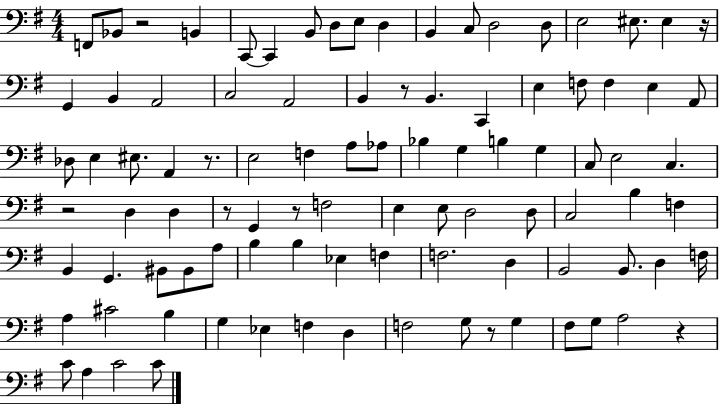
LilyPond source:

{
  \clef bass
  \numericTimeSignature
  \time 4/4
  \key g \major
  f,8 bes,8 r2 b,4 | c,8~ c,4 b,8 d8 e8 d4 | b,4 c8 d2 d8 | e2 eis8. eis4 r16 | \break g,4 b,4 a,2 | c2 a,2 | b,4 r8 b,4. c,4 | e4 f8 f4 e4 a,8 | \break des8 e4 eis8. a,4 r8. | e2 f4 a8 aes8 | bes4 g4 b4 g4 | c8 e2 c4. | \break r2 d4 d4 | r8 g,4 r8 f2 | e4 e8 d2 d8 | c2 b4 f4 | \break b,4 g,4. bis,8 bis,8 a8 | b4 b4 ees4 f4 | f2. d4 | b,2 b,8. d4 f16 | \break a4 cis'2 b4 | g4 ees4 f4 d4 | f2 g8 r8 g4 | fis8 g8 a2 r4 | \break c'8 a4 c'2 c'8 | \bar "|."
}